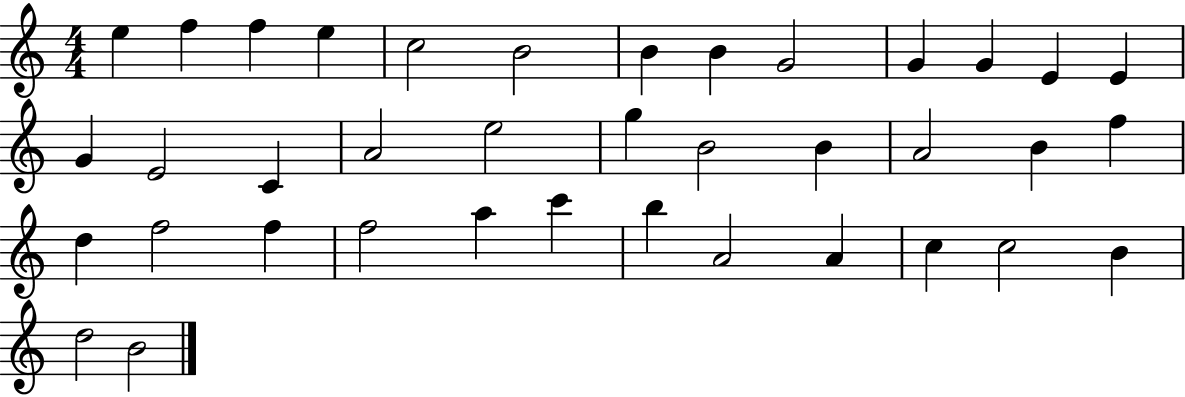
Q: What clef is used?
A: treble